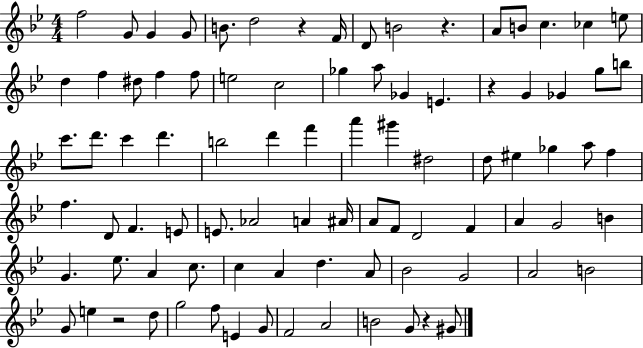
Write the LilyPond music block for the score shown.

{
  \clef treble
  \numericTimeSignature
  \time 4/4
  \key bes \major
  f''2 g'8 g'4 g'8 | b'8. d''2 r4 f'16 | d'8 b'2 r4. | a'8 b'8 c''4. ces''4 e''8 | \break d''4 f''4 dis''8 f''4 f''8 | e''2 c''2 | ges''4 a''8 ges'4 e'4. | r4 g'4 ges'4 g''8 b''8 | \break c'''8. d'''8. c'''4 d'''4. | b''2 d'''4 f'''4 | a'''4 gis'''4 dis''2 | d''8 eis''4 ges''4 a''8 f''4 | \break f''4. d'8 f'4. e'8 | e'8. aes'2 a'4 ais'16 | a'8 f'8 d'2 f'4 | a'4 g'2 b'4 | \break g'4. ees''8. a'4 c''8. | c''4 a'4 d''4. a'8 | bes'2 g'2 | a'2 b'2 | \break g'8 e''4 r2 d''8 | g''2 f''8 e'4 g'8 | f'2 a'2 | b'2 g'8 r4 gis'8 | \break \bar "|."
}